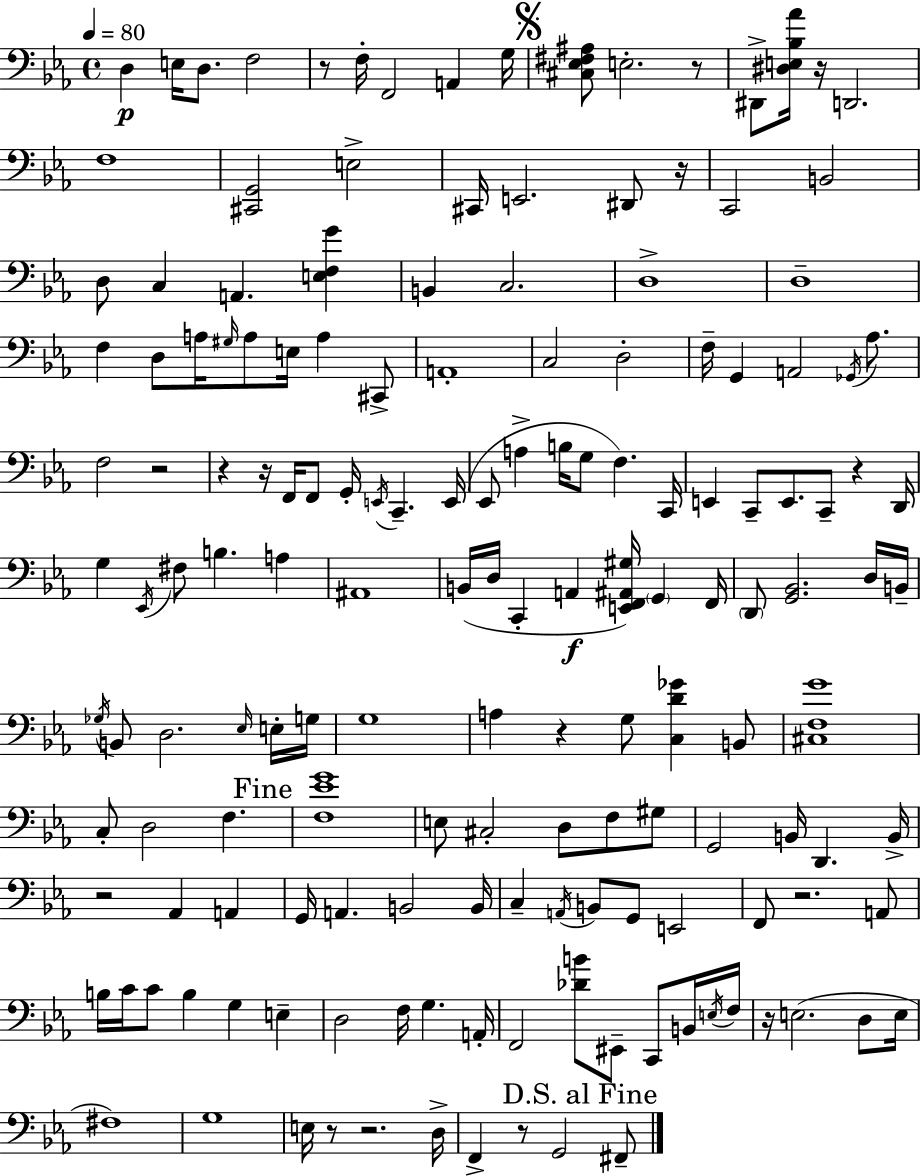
{
  \clef bass
  \time 4/4
  \defaultTimeSignature
  \key ees \major
  \tempo 4 = 80
  d4\p e16 d8. f2 | r8 f16-. f,2 a,4 g16 | \mark \markup { \musicglyph "scripts.segno" } <cis ees fis ais>8 e2.-. r8 | dis,8-> <dis e bes aes'>16 r16 d,2. | \break f1 | <cis, g,>2 e2-> | cis,16 e,2. dis,8 r16 | c,2 b,2 | \break d8 c4 a,4. <e f g'>4 | b,4 c2. | d1-> | d1-- | \break f4 d8 a16 \grace { gis16 } a8 e16 a4 cis,8-> | a,1-. | c2 d2-. | f16-- g,4 a,2 \acciaccatura { ges,16 } aes8. | \break f2 r2 | r4 r16 f,16 f,8 g,16-. \acciaccatura { e,16 } c,4.-- e,16( | ees,8 a4-> b16 g8 f4.) c,16 | e,4 c,8-- e,8. c,8-- r4 d,16 | \break g4 \acciaccatura { ees,16 } fis8 b4. a4 | ais,1 | b,16( d16 c,4-. a,4\f <e, f, ais, gis>16) \parenthesize g,4 f,16 | \parenthesize d,8 <g, bes,>2. d16 b,16-- | \break \acciaccatura { ges16 } b,8 d2. \grace { ees16 } e16-. g16 | g1 | a4 r4 g8 <c d' ges'>4 b,8 | <cis f g'>1 | \break c8-. d2 f4. | \once \override Score.RehearsalMark.break-visibility = #begin-of-line-invisible \once \override Score.RehearsalMark.self-alignment-X = #RIGHT \mark "Fine" <f ees' g'>1 | e8 cis2-. d8 f8 gis8 | g,2 b,16 d,4. b,16-> | \break r2 aes,4 a,4 | g,16 a,4. b,2 b,16 | c4-- \acciaccatura { a,16 } b,8 g,8 e,2 | f,8 r2. a,8 | \break b16 c'16 c'8 b4 g4 e4-- | d2 f16 g4. a,16-. | f,2 <des' b'>8 eis,8-- c,8 b,16 \acciaccatura { e16 } f16 | r16 e2.( d8 e16 | \break fis1) | g1 | e16 r8 r2. d16-> | f,4-> r8 g,2 fis,8-- | \break \once \override Score.RehearsalMark.break-visibility = #begin-of-line-invisible \once \override Score.RehearsalMark.self-alignment-X = #RIGHT \mark "D.S. al Fine" \bar "|."
}